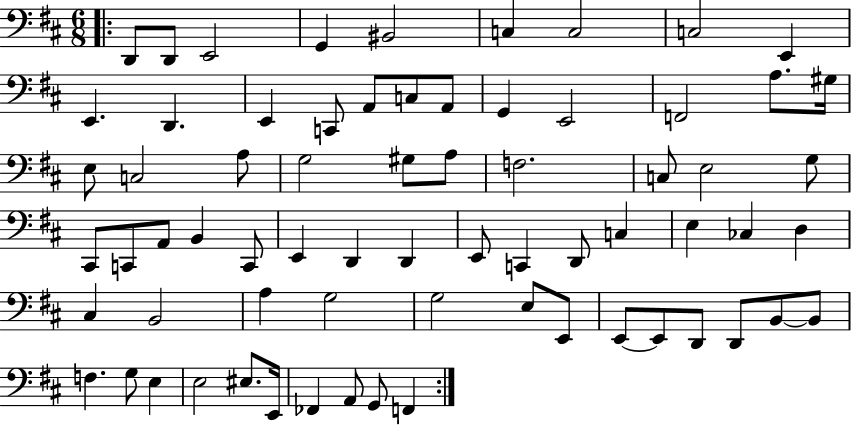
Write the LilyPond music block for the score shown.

{
  \clef bass
  \numericTimeSignature
  \time 6/8
  \key d \major
  \repeat volta 2 { \bar ".|:" d,8 d,8 e,2 | g,4 bis,2 | c4 c2 | c2 e,4 | \break e,4. d,4. | e,4 c,8 a,8 c8 a,8 | g,4 e,2 | f,2 a8. gis16 | \break e8 c2 a8 | g2 gis8 a8 | f2. | c8 e2 g8 | \break cis,8 c,8 a,8 b,4 c,8 | e,4 d,4 d,4 | e,8 c,4 d,8 c4 | e4 ces4 d4 | \break cis4 b,2 | a4 g2 | g2 e8 e,8 | e,8~ e,8 d,8 d,8 b,8~ b,8 | \break f4. g8 e4 | e2 eis8. e,16 | fes,4 a,8 g,8 f,4 | }
}